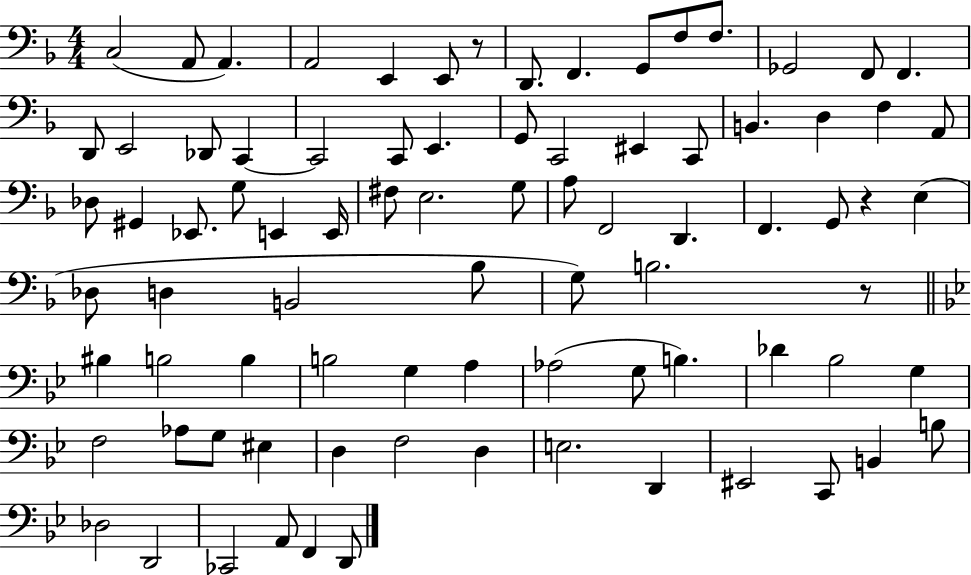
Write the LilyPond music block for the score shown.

{
  \clef bass
  \numericTimeSignature
  \time 4/4
  \key f \major
  c2( a,8 a,4.) | a,2 e,4 e,8 r8 | d,8. f,4. g,8 f8 f8. | ges,2 f,8 f,4. | \break d,8 e,2 des,8 c,4~ | c,2 c,8 e,4. | g,8 c,2 eis,4 c,8 | b,4. d4 f4 a,8 | \break des8 gis,4 ees,8. g8 e,4 e,16 | fis8 e2. g8 | a8 f,2 d,4. | f,4. g,8 r4 e4( | \break des8 d4 b,2 bes8 | g8) b2. r8 | \bar "||" \break \key bes \major bis4 b2 b4 | b2 g4 a4 | aes2( g8 b4.) | des'4 bes2 g4 | \break f2 aes8 g8 eis4 | d4 f2 d4 | e2. d,4 | eis,2 c,8 b,4 b8 | \break des2 d,2 | ces,2 a,8 f,4 d,8 | \bar "|."
}